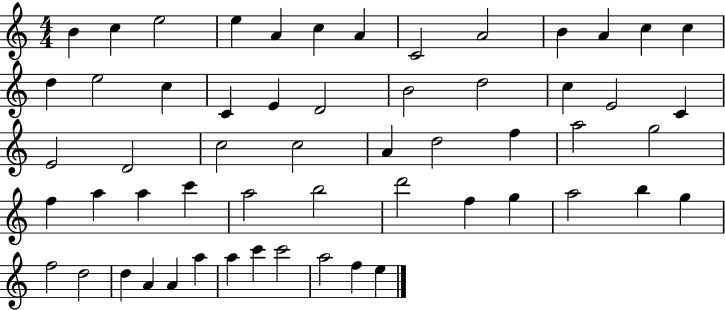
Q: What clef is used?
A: treble